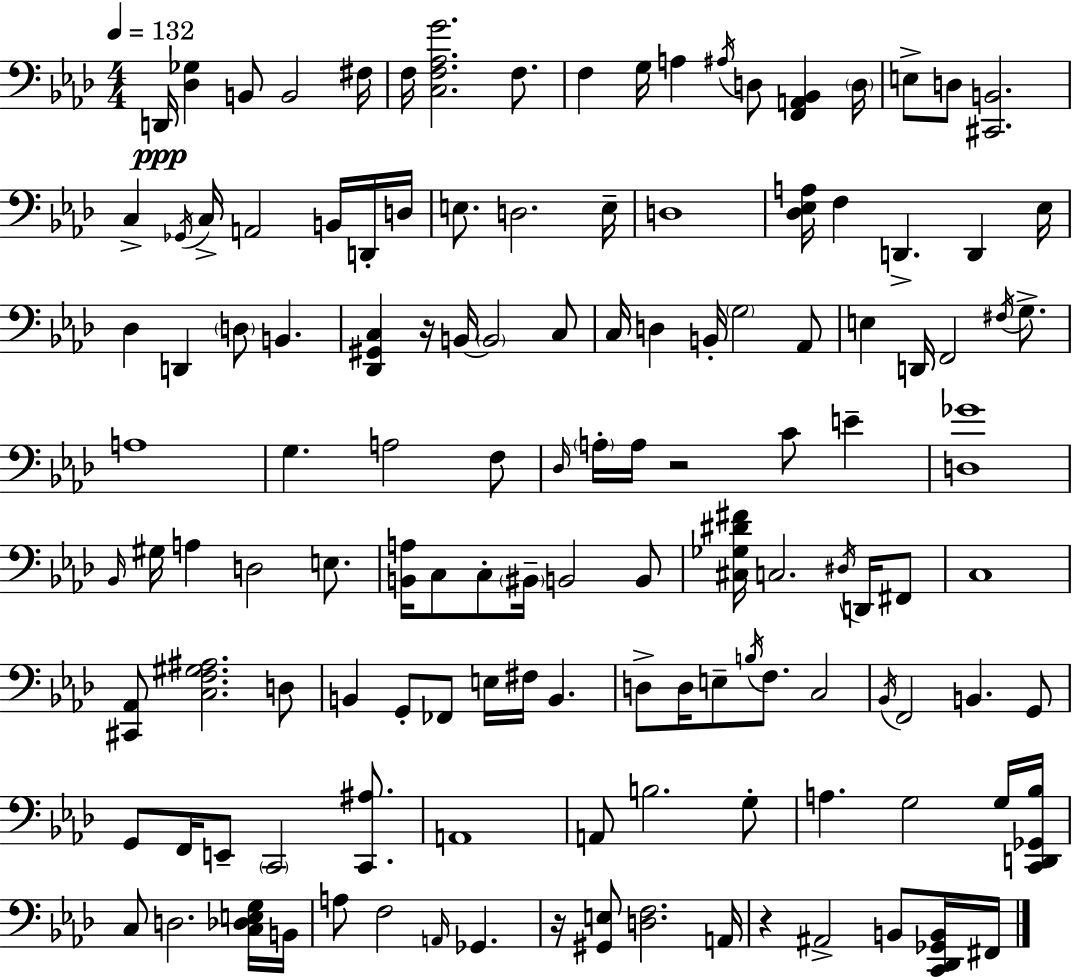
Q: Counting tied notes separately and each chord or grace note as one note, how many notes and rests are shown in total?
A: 130